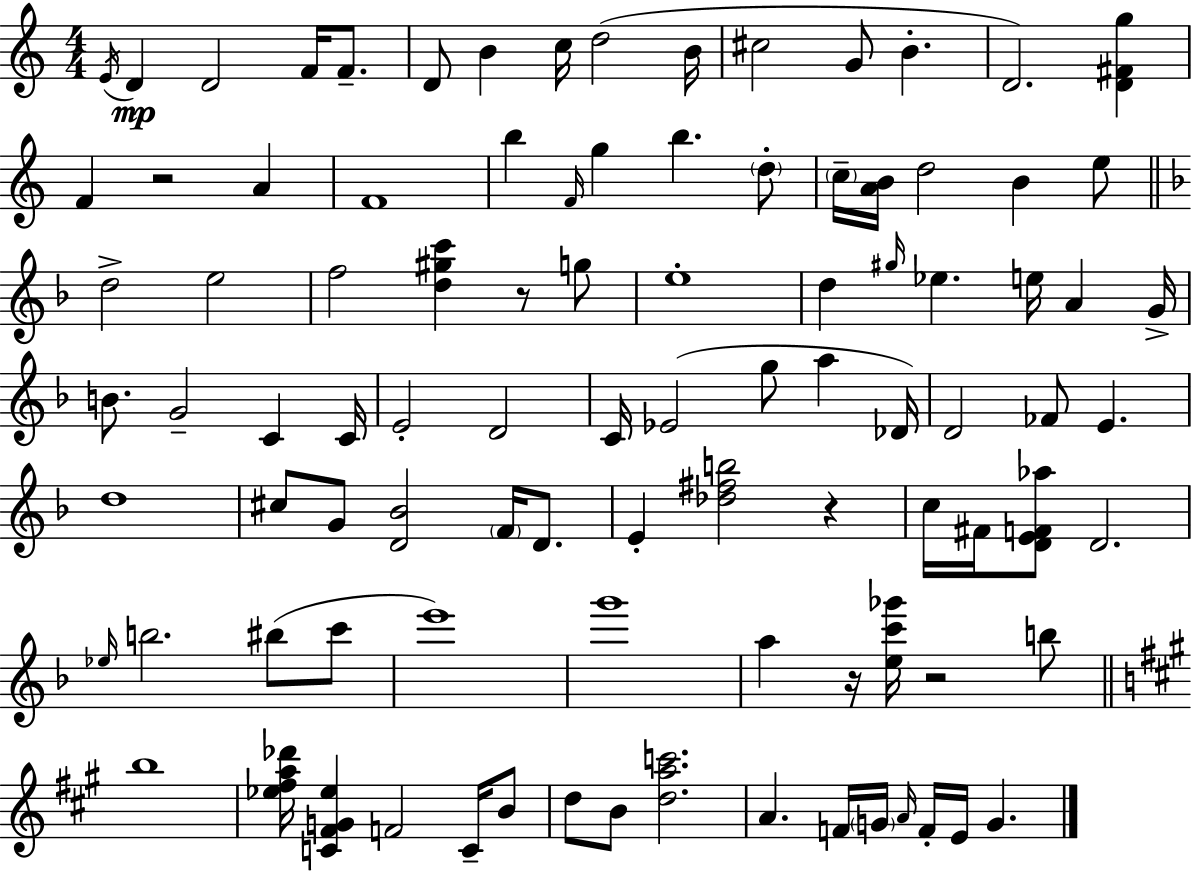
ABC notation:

X:1
T:
M:4/4
L:1/8
K:Am
{/E/2} !mp!D2 D4 F/2 !tenuto!F3/2 | D B2 c/2 (d4 B/2 | ^c4 G .B3 | D6) [D^Fg]2 |
F2 z4 A2 | F8 | b2 {F/2} g2 b3 .d | !tenuto!c/2 [AB]/2 d4 B2 e ||
K:F
!accent!d4 e4 | f4 [d^gc']2 z =g | .e8 | d2 {^g/2} _e3 =e/2 A2 !accent!=G/2 |
=B3/2 !tenuto!G4 C2 C/2 | .E4 D4 | C/2 (_E4 g a2 _D/2) | D4 _F E3 |
d8 | ^c G [DB]4 F/2 D3/2 | .E2 [_d^f=b]4 z2 | c/2 ^F/2 [DE=F_a] D6 |
{_e/2} =b6 (^b c' | e'8) | g'8 | a2 z/2 [ec'_g']/2 z4 =b ||
K:A
b8 | [_efa_d']/2 [=CF=G_e]2 =F4 !tenuto!=C/2 B | d B [da=c']6 | A3 =F/2 =G/2 {A/2} .=F/2 E/2 =G3 |]